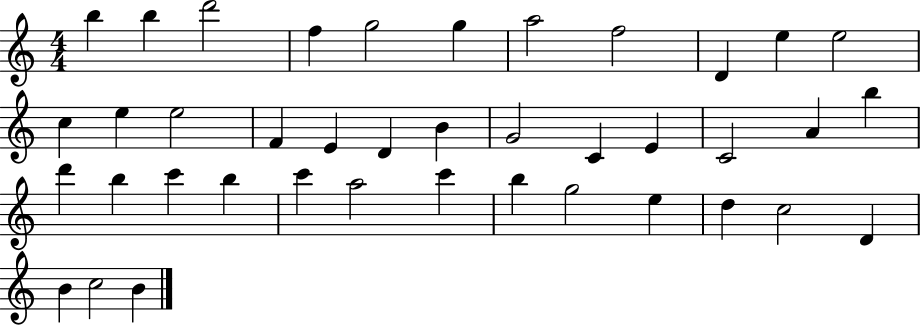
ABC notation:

X:1
T:
M:4/4
L:1/8
K:C
b2 b2 d'4 | f2 g4 g2 | a4 f4 | D2 e2 e4 |
c2 e2 e4 | F2 E2 D2 B2 | G4 C2 E2 | C4 A2 b2 |
d'2 b2 c'2 b2 | c'2 a4 c'2 | b2 g4 e2 | d2 c4 D2 |
B2 c4 B2 |]